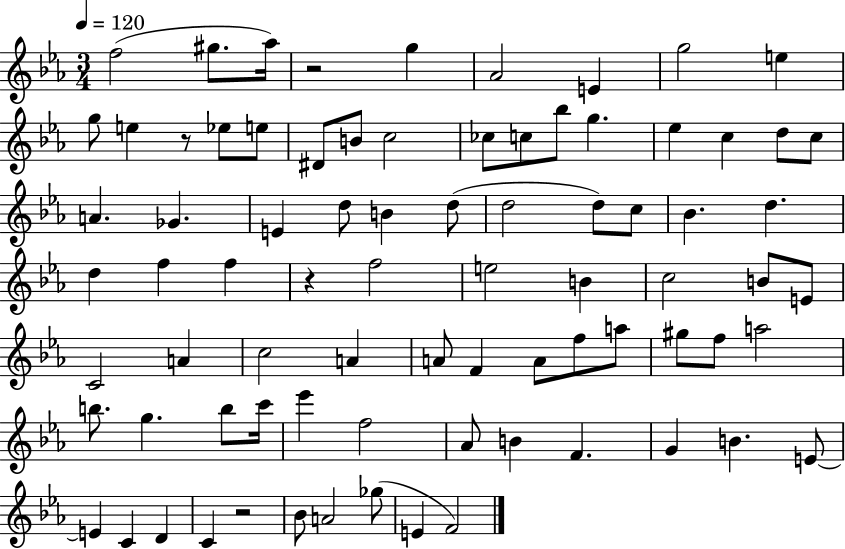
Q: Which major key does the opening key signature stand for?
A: Eb major